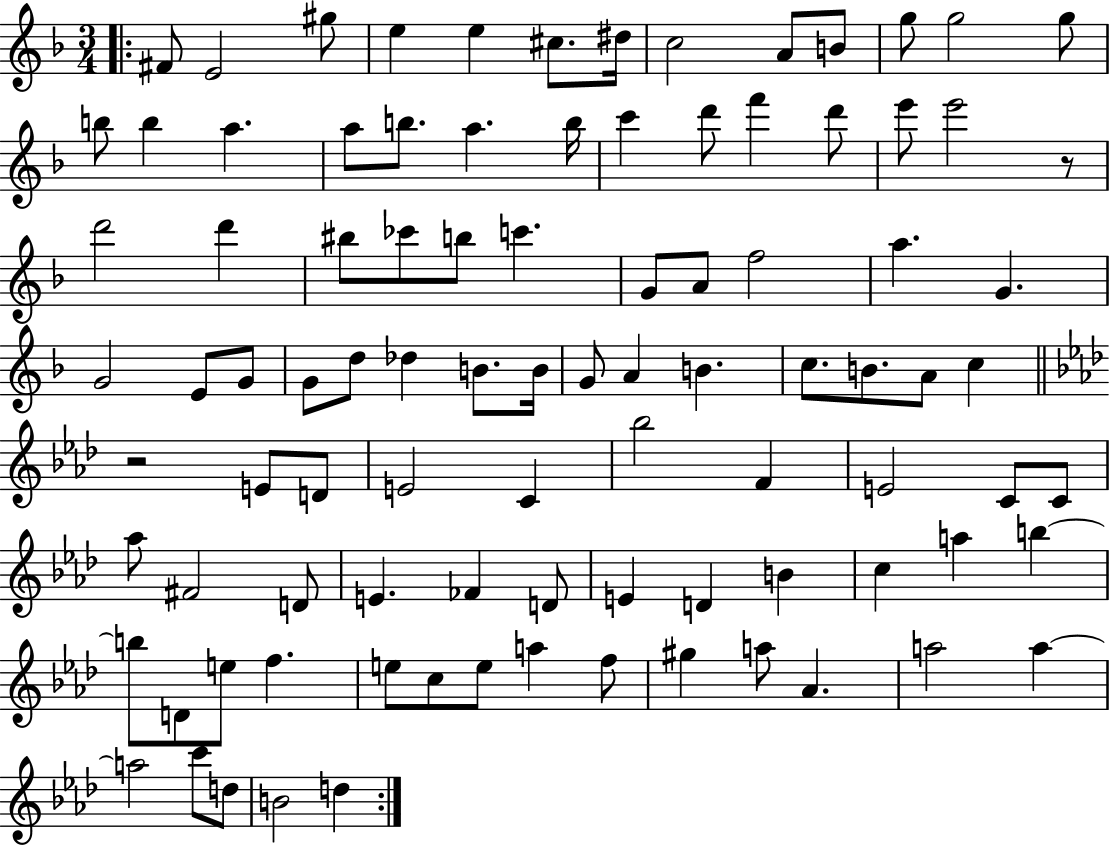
X:1
T:
M:3/4
L:1/8
K:F
|: ^F E4 ^g | e2 e2 ^c3/2 ^d/2 | c4 A =B | g g4 g |
=b =b2 a3 | a =b3/2 a3 =b/2 | c'2 d' f'2 d' | e' e'4 z |
d'4 d'2 | ^b _c' =b =c'3 | G A f4 | a3 G3 |
G4 E G | G d _d2 =B3/2 =B/2 | G A2 =B3 | c3/2 =B3/2 A c2 ||
K:Ab
z4 =E =D | =E4 C2 | b4 F2 | =E4 C C |
a ^F4 =D | =E3 _F2 =D | =E2 =D2 =B2 | c2 =a2 =b2- |
=b =D =e f3 | =e c =e =a2 f | ^g2 =a _A3 | =a4 =a2- |
=a4 c' =d | =B4 =d2 :|